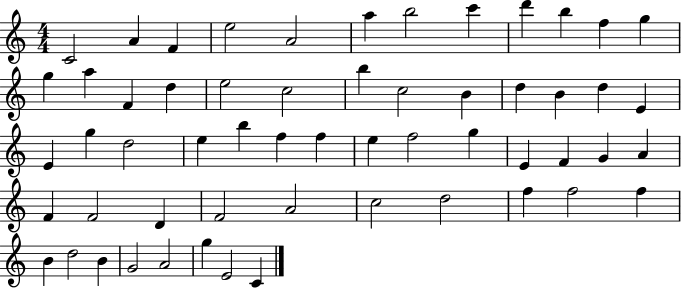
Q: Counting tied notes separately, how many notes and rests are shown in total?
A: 57